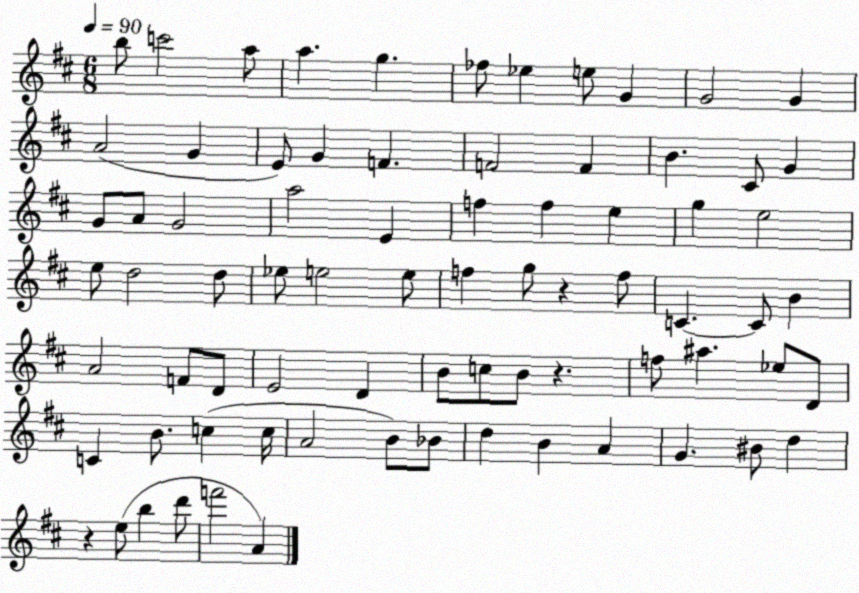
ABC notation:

X:1
T:
M:6/8
L:1/8
Q:1/4=90
K:D
b =c'4 a | a3 g3 | _f _e2 =e G2 | G4 G2 |
(A4 G2 | E) G2 =F3 | =F4 =F2 | B3 C G2 |
G A G4 | a4 E2 | =f2 =f2 e2 | g2 e4 |
e d4 d | _e =e4 =e | =f2 g z2 =f | =C3- =C B2 |
A4 =F D | E4 D2 | B =c B z3 | =f ^a3 _e D |
=C2 B3/2 (=c2 =c/2 | A4 B) _B | d2 B2 A2 | G3 ^B d2 |
z2 (e b2 d' | =f'4 A2) |]